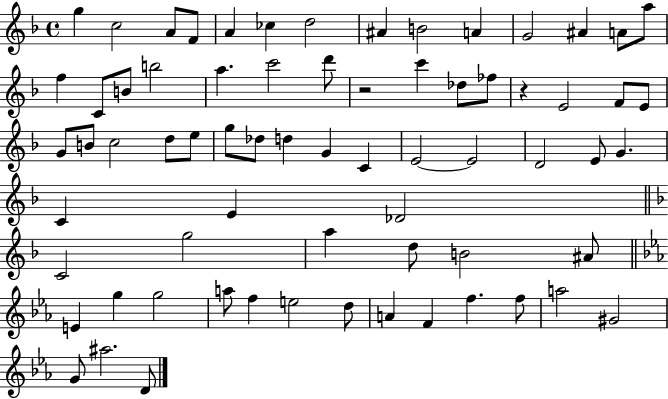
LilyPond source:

{
  \clef treble
  \time 4/4
  \defaultTimeSignature
  \key f \major
  g''4 c''2 a'8 f'8 | a'4 ces''4 d''2 | ais'4 b'2 a'4 | g'2 ais'4 a'8 a''8 | \break f''4 c'8 b'8 b''2 | a''4. c'''2 d'''8 | r2 c'''4 des''8 fes''8 | r4 e'2 f'8 e'8 | \break g'8 b'8 c''2 d''8 e''8 | g''8 des''8 d''4 g'4 c'4 | e'2~ e'2 | d'2 e'8 g'4. | \break c'4 e'4 des'2 | \bar "||" \break \key f \major c'2 g''2 | a''4 d''8 b'2 ais'8 | \bar "||" \break \key ees \major e'4 g''4 g''2 | a''8 f''4 e''2 d''8 | a'4 f'4 f''4. f''8 | a''2 gis'2 | \break g'8 ais''2. d'8 | \bar "|."
}